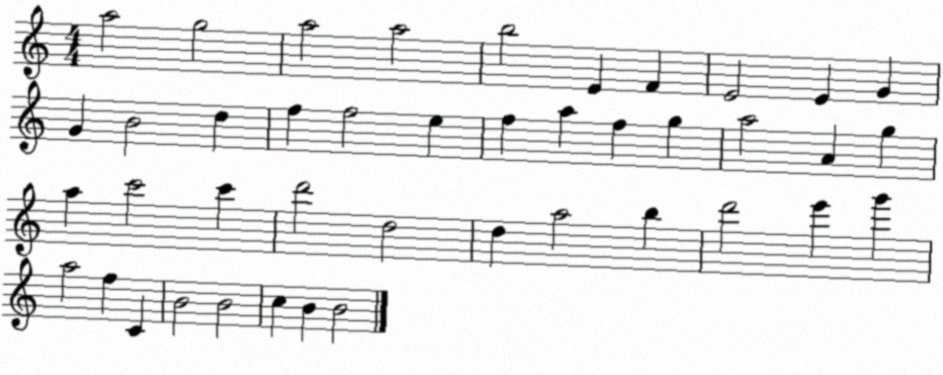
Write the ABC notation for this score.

X:1
T:
M:4/4
L:1/8
K:C
a4 g4 | a4 a4 | b4 E2 F2 | E4 E2 G2 |
G2 B4 d2 | f2 f4 e2 | f2 a2 f2 g2 | a4 A2 g2 |
a2 c'4 c'2 | d'4 d4 | d2 a4 b2 | d'4 e'2 g'2 |
a4 f2 C2 | B4 B4 | c2 B2 B4 |]